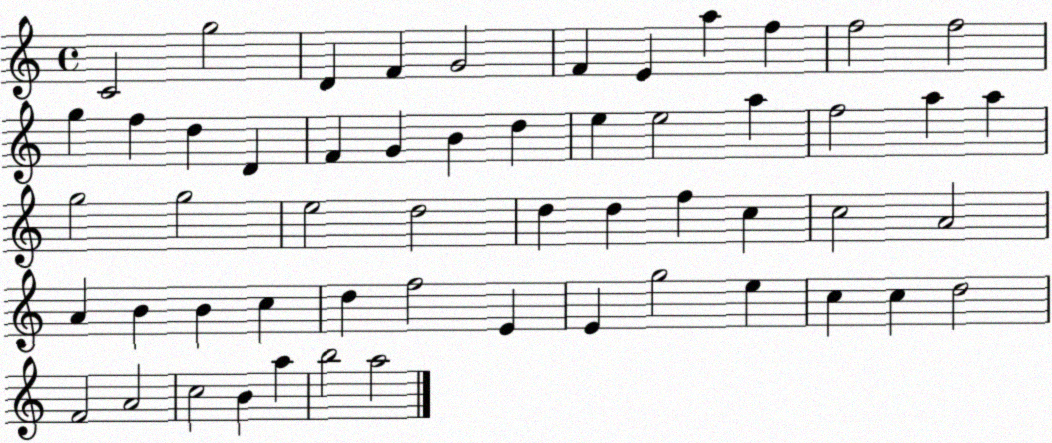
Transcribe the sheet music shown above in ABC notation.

X:1
T:
M:C
L:1/8
K:C
C4 g4 | D2 F2 G4 | F2 E2 a2 f2 | f4 f4 |
g2 f2 d2 D2 | F2 G2 B2 d2 | e2 e4 a2 | f4 a2 a2 |
g4 g4 | e4 d4 | d2 d2 f2 c2 | c4 A4 |
A2 B2 B2 c2 | d2 f4 E2 | E2 g4 e2 | c2 c2 d4 |
F4 A4 | c4 B2 a2 | b4 a4 |]